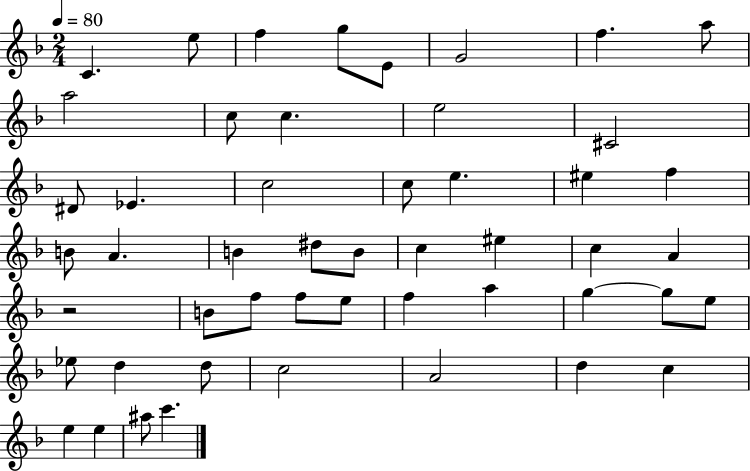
C4/q. E5/e F5/q G5/e E4/e G4/h F5/q. A5/e A5/h C5/e C5/q. E5/h C#4/h D#4/e Eb4/q. C5/h C5/e E5/q. E#5/q F5/q B4/e A4/q. B4/q D#5/e B4/e C5/q E#5/q C5/q A4/q R/h B4/e F5/e F5/e E5/e F5/q A5/q G5/q G5/e E5/e Eb5/e D5/q D5/e C5/h A4/h D5/q C5/q E5/q E5/q A#5/e C6/q.